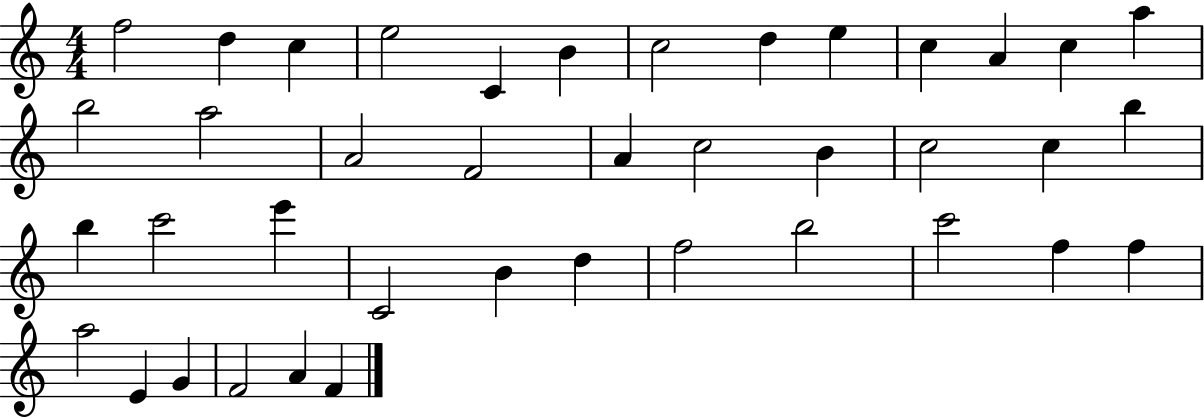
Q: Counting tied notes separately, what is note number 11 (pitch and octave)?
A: A4